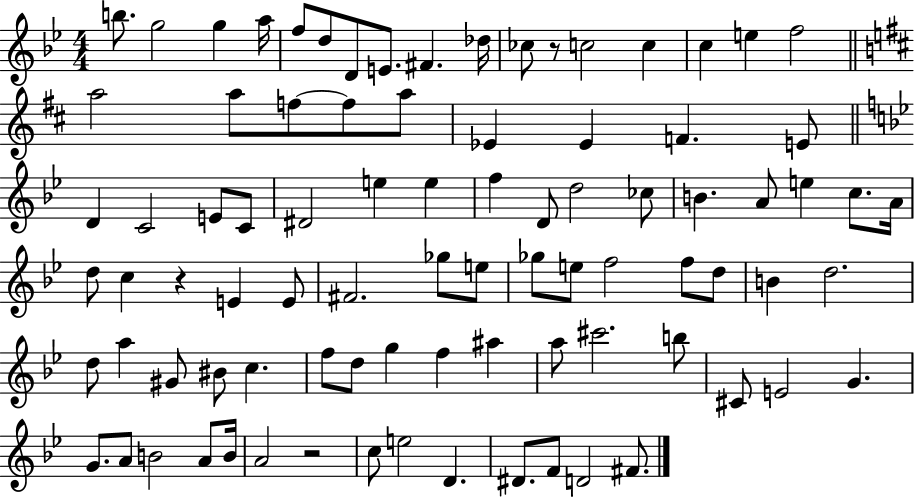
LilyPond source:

{
  \clef treble
  \numericTimeSignature
  \time 4/4
  \key bes \major
  b''8. g''2 g''4 a''16 | f''8 d''8 d'8 e'8. fis'4. des''16 | ces''8 r8 c''2 c''4 | c''4 e''4 f''2 | \break \bar "||" \break \key d \major a''2 a''8 f''8~ f''8 a''8 | ees'4 ees'4 f'4. e'8 | \bar "||" \break \key bes \major d'4 c'2 e'8 c'8 | dis'2 e''4 e''4 | f''4 d'8 d''2 ces''8 | b'4. a'8 e''4 c''8. a'16 | \break d''8 c''4 r4 e'4 e'8 | fis'2. ges''8 e''8 | ges''8 e''8 f''2 f''8 d''8 | b'4 d''2. | \break d''8 a''4 gis'8 bis'8 c''4. | f''8 d''8 g''4 f''4 ais''4 | a''8 cis'''2. b''8 | cis'8 e'2 g'4. | \break g'8. a'8 b'2 a'8 b'16 | a'2 r2 | c''8 e''2 d'4. | dis'8. f'8 d'2 fis'8. | \break \bar "|."
}